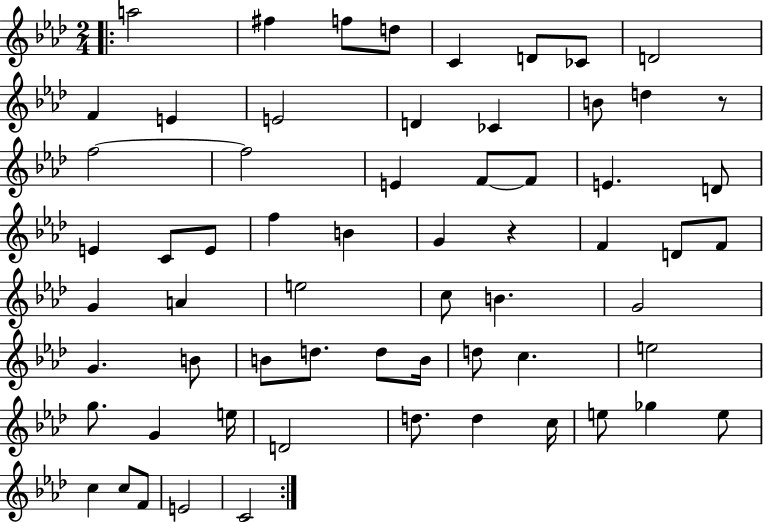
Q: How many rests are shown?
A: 2